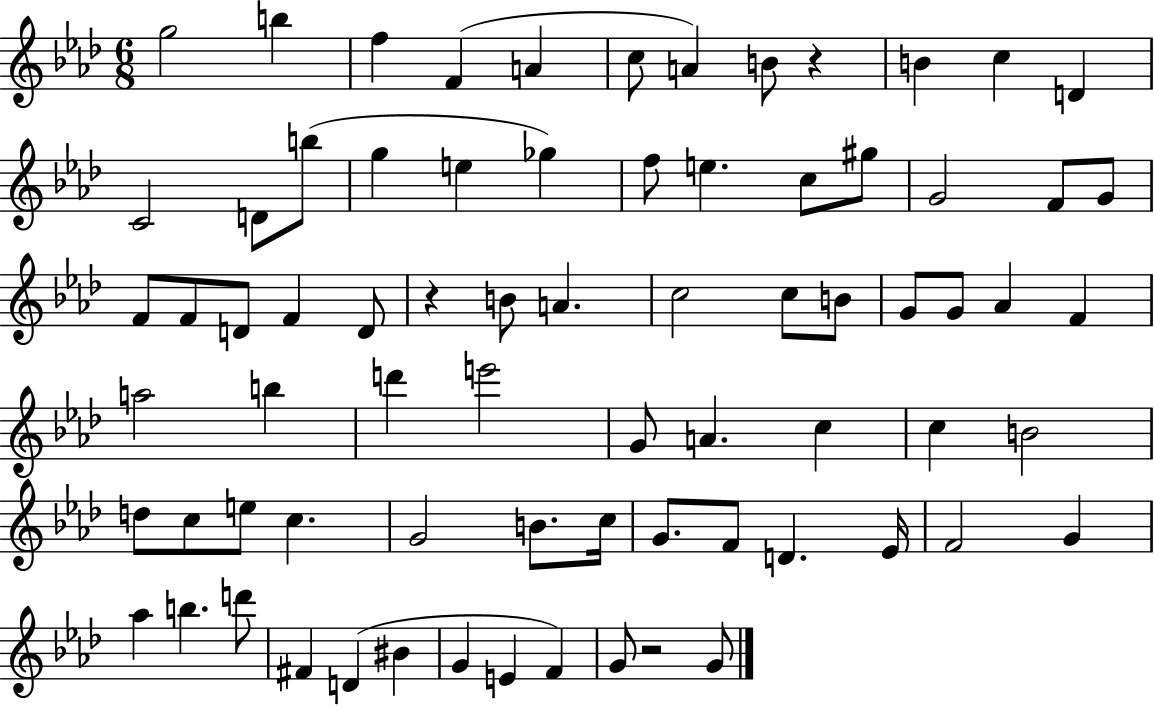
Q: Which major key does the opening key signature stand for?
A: Ab major